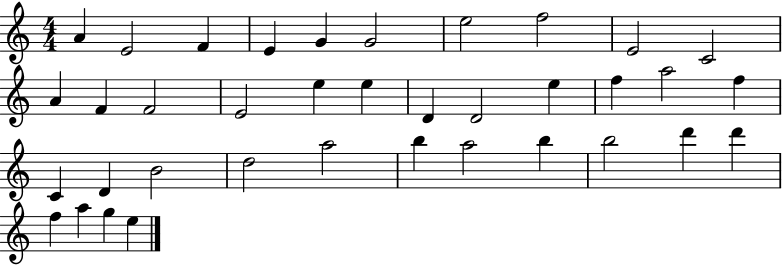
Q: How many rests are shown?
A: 0